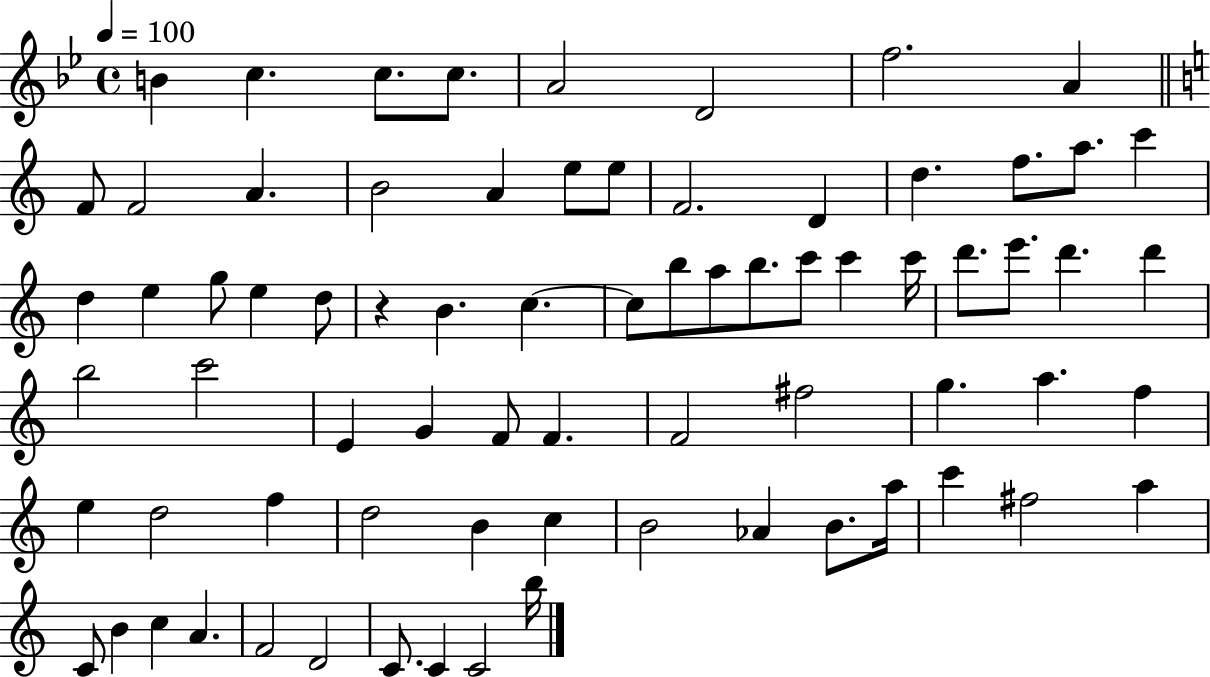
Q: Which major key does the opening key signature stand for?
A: Bb major